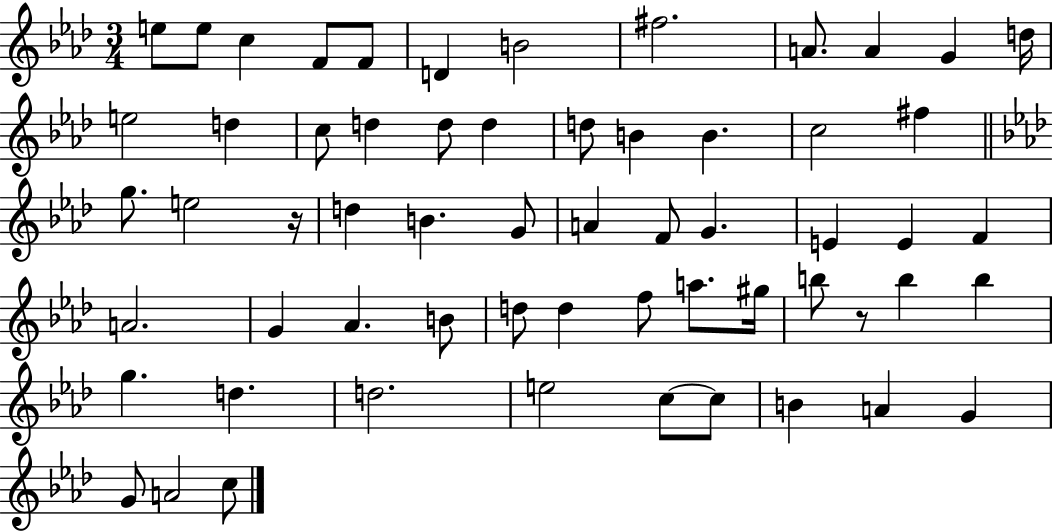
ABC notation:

X:1
T:
M:3/4
L:1/8
K:Ab
=e =e c2 F F | =D2 =B4 | ^f6 | =A3/2 =A2 G2 =d/2 |
=e4 =d2 | c =d2 =d =d2 | =d =B2 =B3 | c4 ^f2 ||
K:Fm
g3/2 =e4 z/2 | =d2 =B3 G | =A2 F G3 | =E2 =E2 F2 |
=A6 | G2 A3 =B | =d =d2 f =a3/2 ^g/2 | =b z =b2 =b2 |
g3 =d3 | =d6 | =e4 c- c | =B2 =A2 G2 |
G =A4 c |]